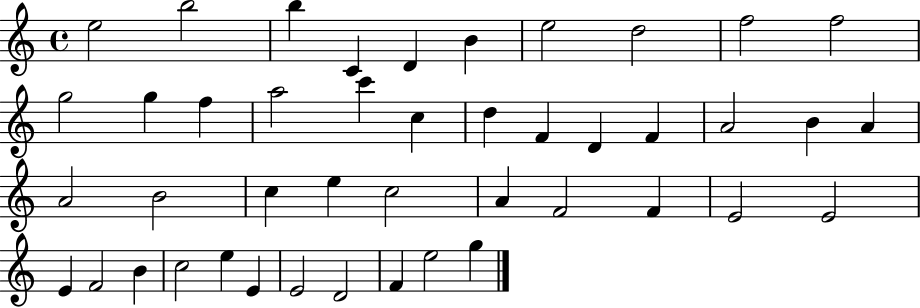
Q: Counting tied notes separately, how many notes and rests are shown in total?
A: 44